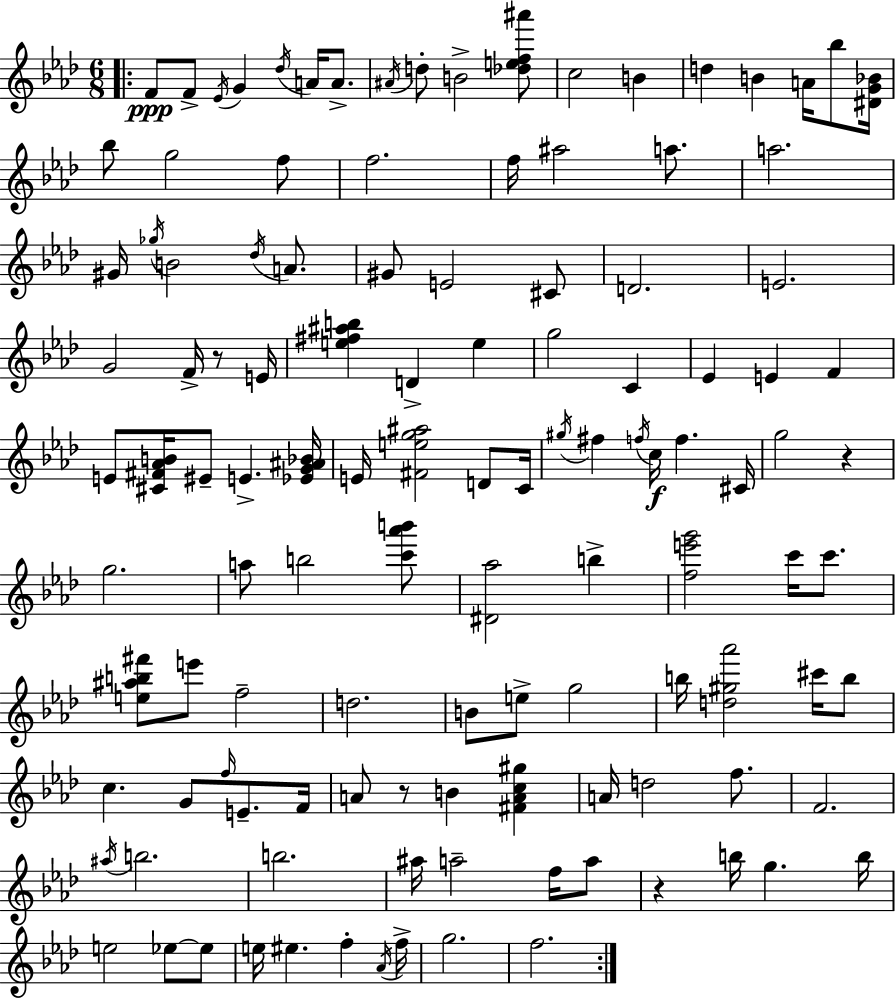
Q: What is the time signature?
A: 6/8